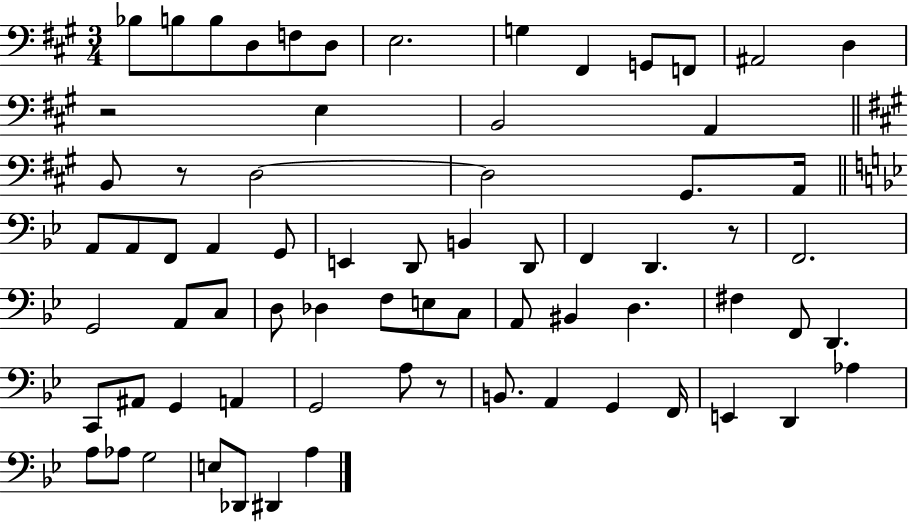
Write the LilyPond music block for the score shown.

{
  \clef bass
  \numericTimeSignature
  \time 3/4
  \key a \major
  bes8 b8 b8 d8 f8 d8 | e2. | g4 fis,4 g,8 f,8 | ais,2 d4 | \break r2 e4 | b,2 a,4 | \bar "||" \break \key a \major b,8 r8 d2~ | d2 gis,8. a,16 | \bar "||" \break \key g \minor a,8 a,8 f,8 a,4 g,8 | e,4 d,8 b,4 d,8 | f,4 d,4. r8 | f,2. | \break g,2 a,8 c8 | d8 des4 f8 e8 c8 | a,8 bis,4 d4. | fis4 f,8 d,4. | \break c,8 ais,8 g,4 a,4 | g,2 a8 r8 | b,8. a,4 g,4 f,16 | e,4 d,4 aes4 | \break a8 aes8 g2 | e8 des,8 dis,4 a4 | \bar "|."
}